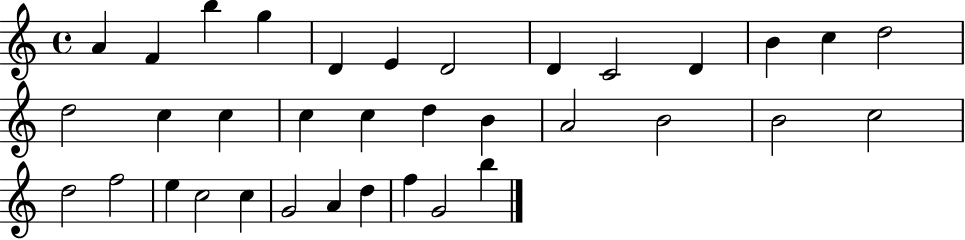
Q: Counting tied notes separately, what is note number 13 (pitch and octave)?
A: D5